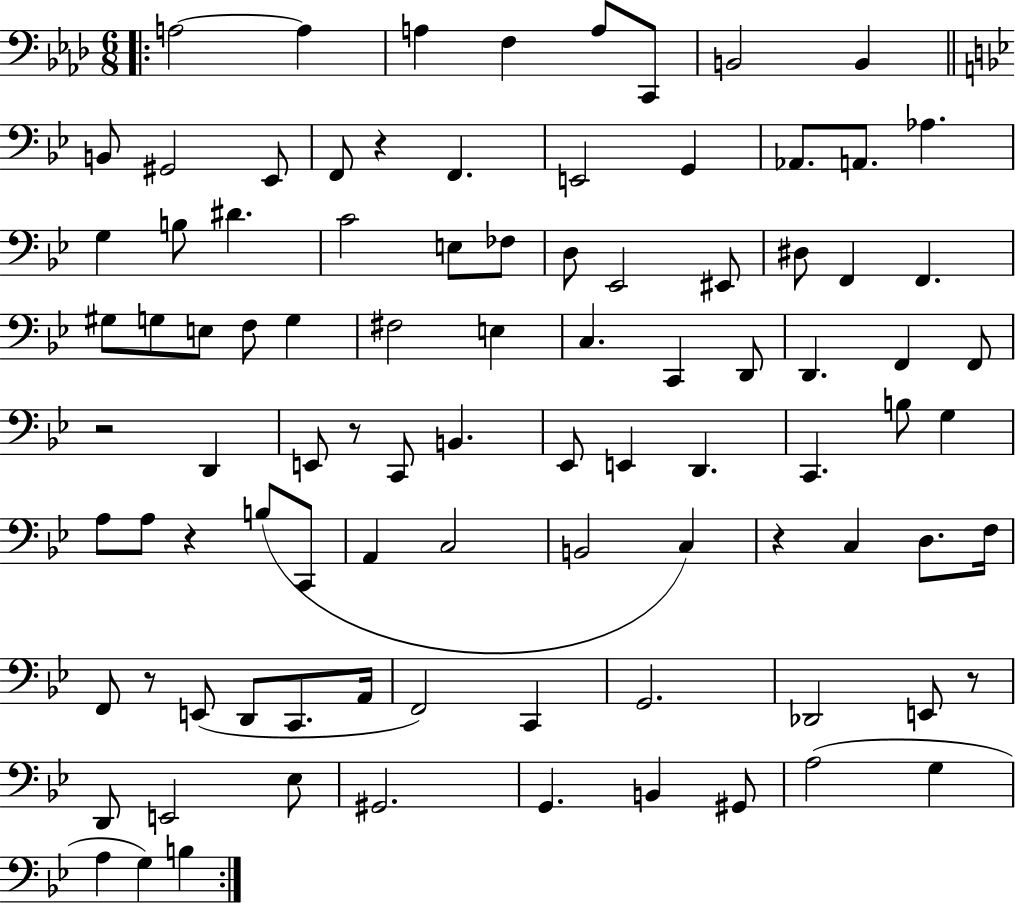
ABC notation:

X:1
T:
M:6/8
L:1/8
K:Ab clef=bass
|: =A,4- =A,2 | =A,2 F,2 =A, C,, | =B,,4 =B,,2 ||
K:Bb clef=bass
=B,, ^G,,4 E,, | F,, z2 F,,3 | =E,,4 G,,2 | _A,,3/2 =A,,3/2 _A,3 |
G,2 =B, ^D3 | C4 =E, _F, | D, E,,4 ^E,, | ^D, F,,2 F,,3 |
^G, =G, =E, F, =G,2 | ^F,4 =E,2 | C,3 C,,2 D,, | D,,3 F,,2 F,, |
z4 D,,2 | =E,, z C,, =B,,3 | E,, =E,,2 D,,3 | C,,3 =B, G,2 |
A, A, z2 (=B, C,, | A,,2 C,4 | =B,,4 C,2) | z2 C,2 D,3/2 F,/2 |
F,, z (=E,, D,, C,,3/2 A,,/2 | F,,4) C,,2 | G,,6 | _D,,4 =E,, z |
D,, =E,,4 _E, | ^G,,6 | G,,3 =B,,2 ^G,, | (A,4 G,2 |
A,2 G,2) =B,2 :|